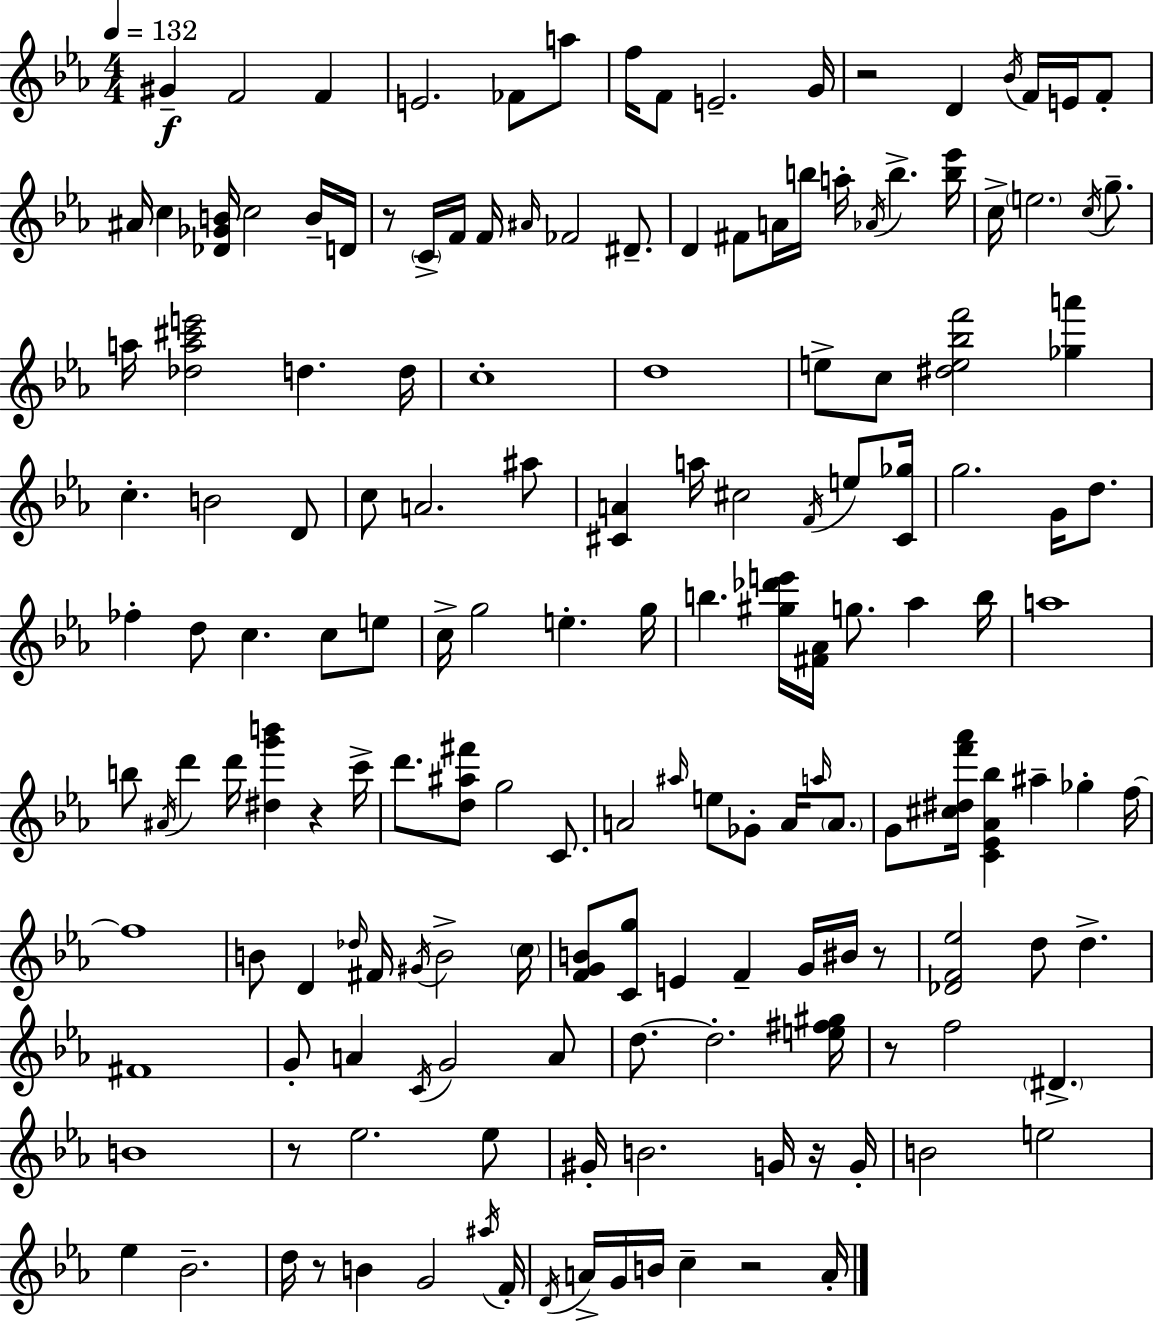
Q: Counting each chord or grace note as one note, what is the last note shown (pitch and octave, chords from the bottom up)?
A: A4